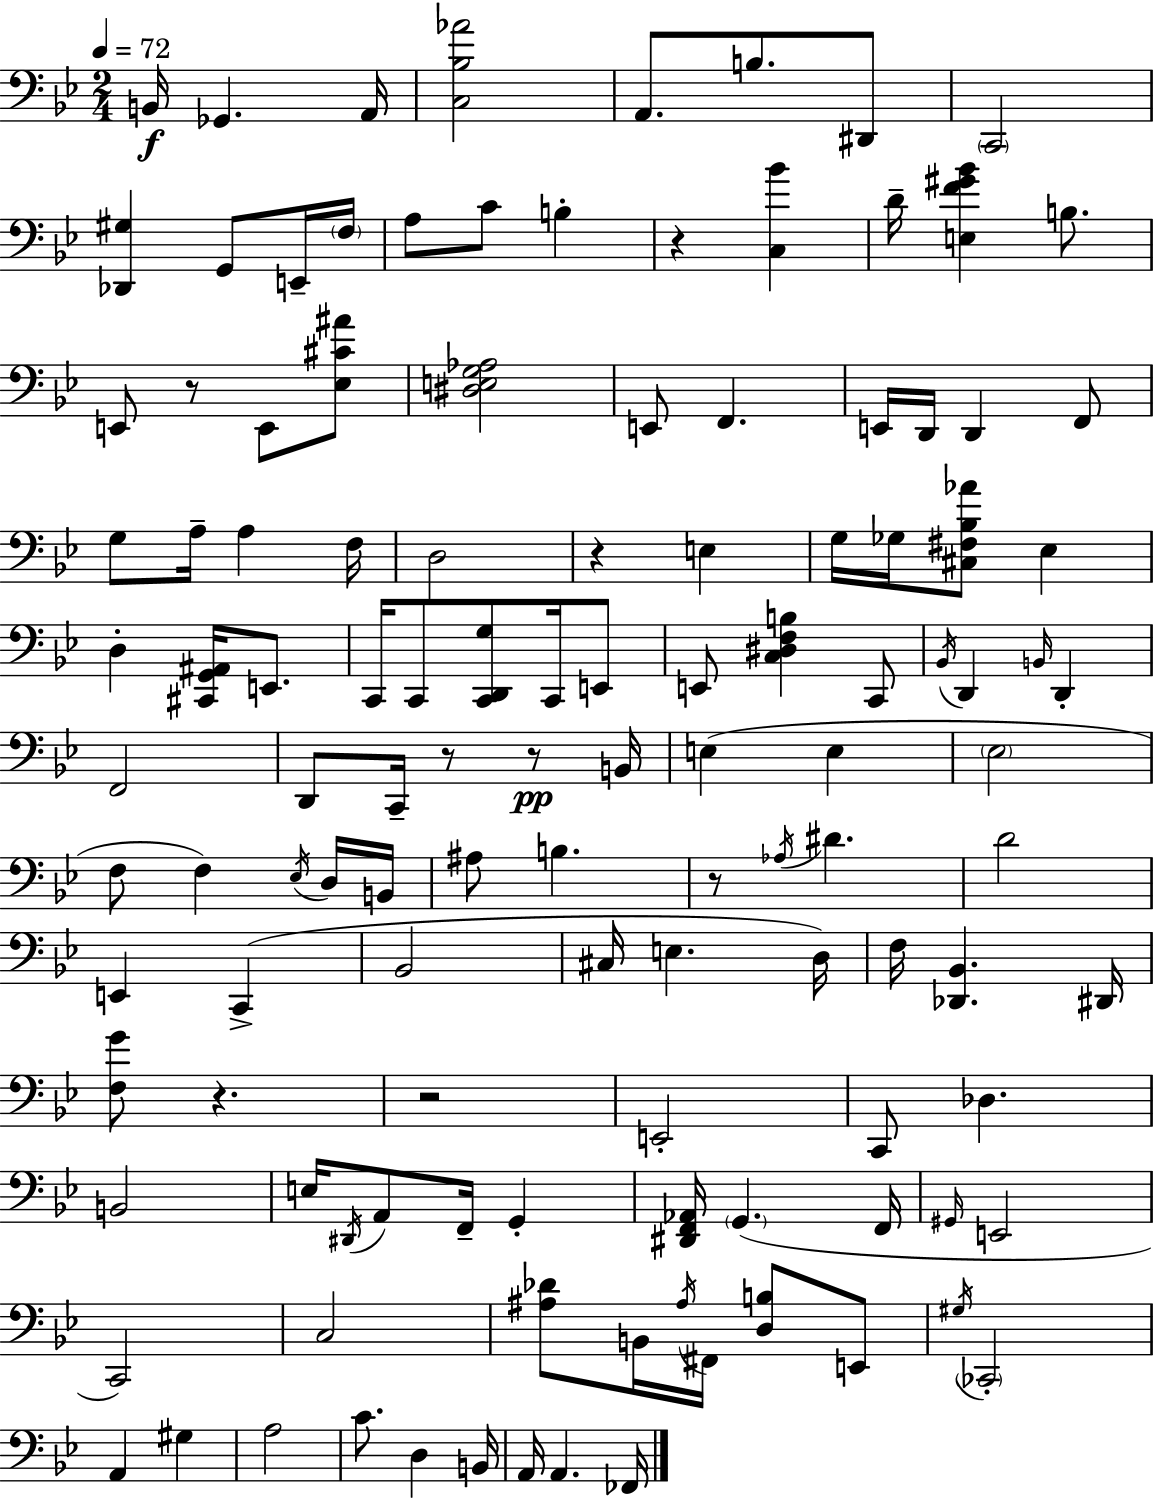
B2/s Gb2/q. A2/s [C3,Bb3,Ab4]/h A2/e. B3/e. D#2/e C2/h [Db2,G#3]/q G2/e E2/s F3/s A3/e C4/e B3/q R/q [C3,Bb4]/q D4/s [E3,F4,G#4,Bb4]/q B3/e. E2/e R/e E2/e [Eb3,C#4,A#4]/e [D#3,E3,G3,Ab3]/h E2/e F2/q. E2/s D2/s D2/q F2/e G3/e A3/s A3/q F3/s D3/h R/q E3/q G3/s Gb3/s [C#3,F#3,Bb3,Ab4]/e Eb3/q D3/q [C#2,G2,A#2]/s E2/e. C2/s C2/e [C2,D2,G3]/e C2/s E2/e E2/e [C3,D#3,F3,B3]/q C2/e {Bb2/s} D2/q {B2/s} D2/q F2/h D2/e C2/s R/e R/e B2/s E3/q E3/q Eb3/h F3/e F3/q {Eb3/s} D3/s B2/s A#3/e B3/q. R/e {Ab3/s} D#4/q. D4/h E2/q C2/q Bb2/h C#3/s E3/q. D3/s F3/s [Db2,Bb2]/q. D#2/s [F3,G4]/e R/q. R/h E2/h C2/e Db3/q. B2/h E3/s {D#2/s} A2/e F2/s G2/q [D#2,F2,Ab2]/s G2/q. F2/s {G#2/s} E2/h C2/h C3/h [A#3,Db4]/e B2/s {A#3/s} F#2/s [D3,B3]/e E2/e {G#3/s} Cb2/h A2/q G#3/q A3/h C4/e. D3/q B2/s A2/s A2/q. Fb2/s